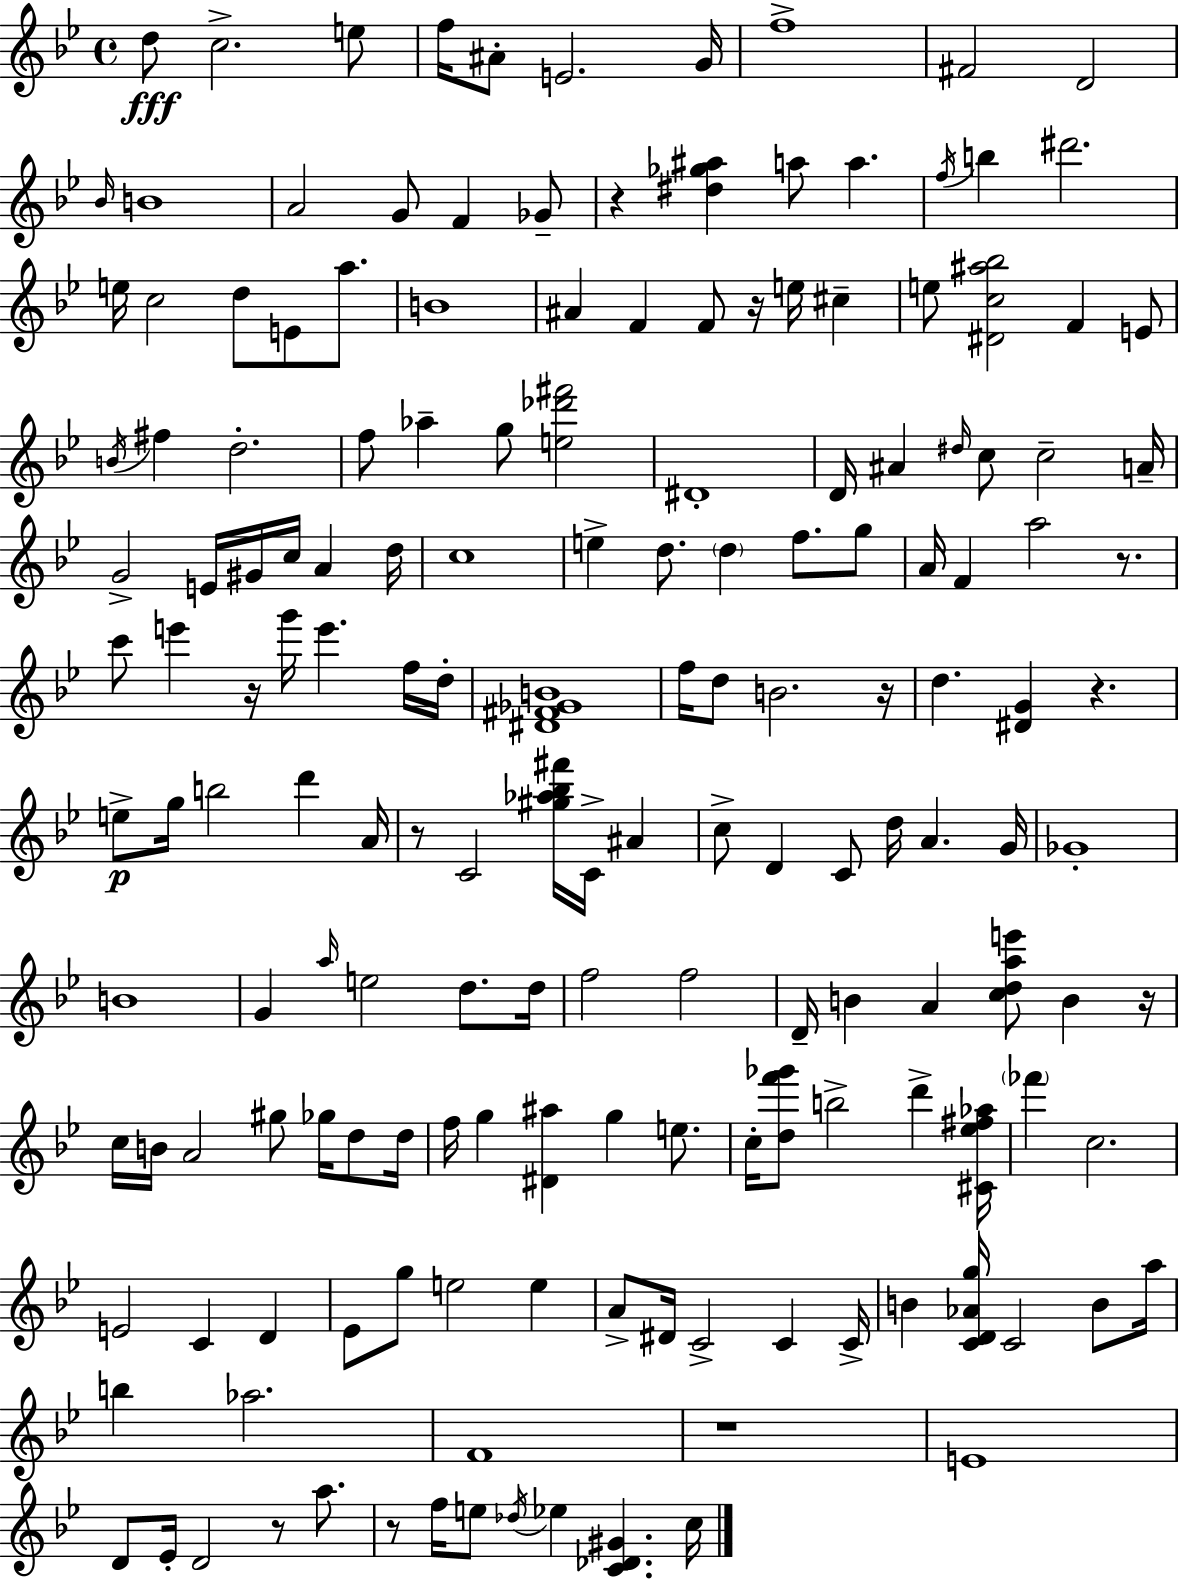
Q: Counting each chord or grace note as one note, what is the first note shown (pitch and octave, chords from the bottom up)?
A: D5